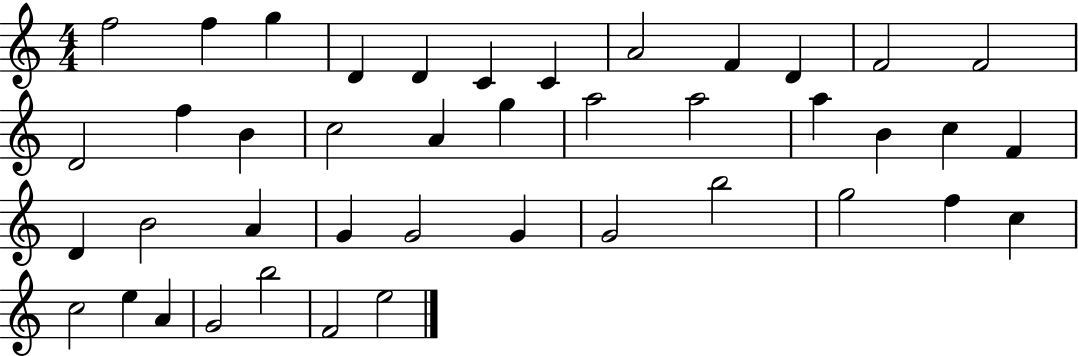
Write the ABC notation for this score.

X:1
T:
M:4/4
L:1/8
K:C
f4 f2 g2 | D2 D2 C2 C2 | A4 F2 D2 | F4 F4 |
D4 f2 B2 | c4 A2 g2 | a4 a4 | a2 B2 c2 F2 |
D2 B4 A2 | G2 G4 G2 | G4 b4 | g4 f2 c2 |
c4 e2 A2 | G4 b4 | F4 e4 |]